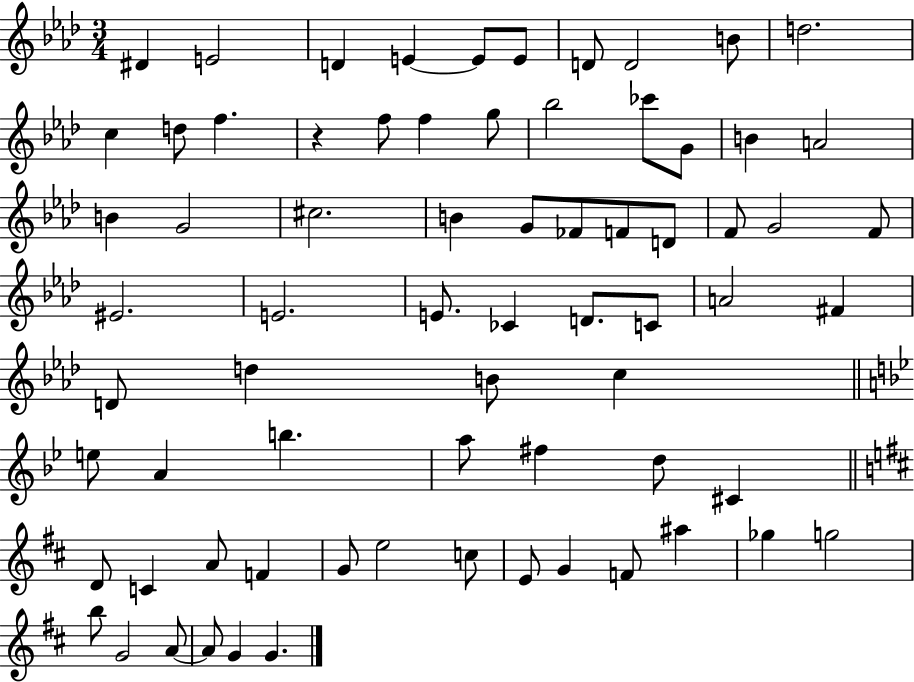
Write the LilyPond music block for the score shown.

{
  \clef treble
  \numericTimeSignature
  \time 3/4
  \key aes \major
  dis'4 e'2 | d'4 e'4~ e'8 e'8 | d'8 d'2 b'8 | d''2. | \break c''4 d''8 f''4. | r4 f''8 f''4 g''8 | bes''2 ces'''8 g'8 | b'4 a'2 | \break b'4 g'2 | cis''2. | b'4 g'8 fes'8 f'8 d'8 | f'8 g'2 f'8 | \break eis'2. | e'2. | e'8. ces'4 d'8. c'8 | a'2 fis'4 | \break d'8 d''4 b'8 c''4 | \bar "||" \break \key g \minor e''8 a'4 b''4. | a''8 fis''4 d''8 cis'4 | \bar "||" \break \key d \major d'8 c'4 a'8 f'4 | g'8 e''2 c''8 | e'8 g'4 f'8 ais''4 | ges''4 g''2 | \break b''8 g'2 a'8~ | a'8 g'4 g'4. | \bar "|."
}